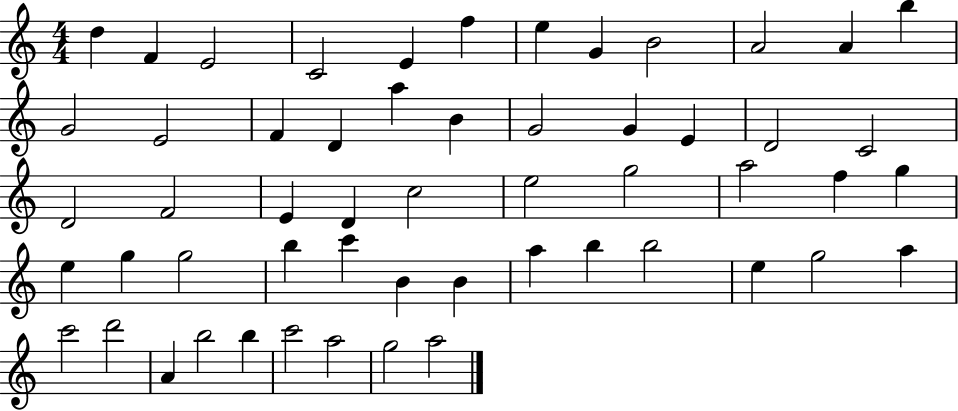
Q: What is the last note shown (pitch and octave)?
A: A5